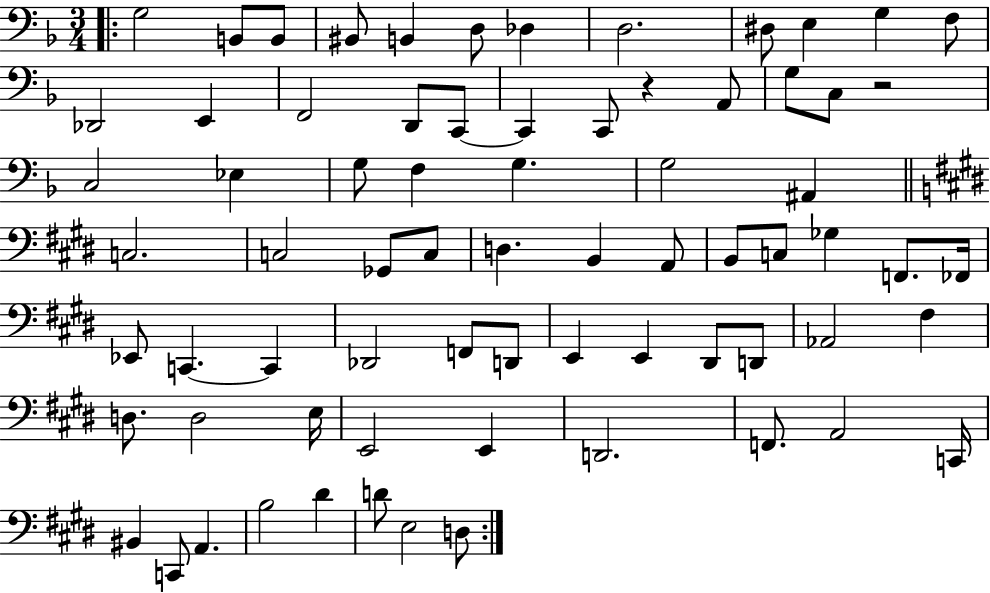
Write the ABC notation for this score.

X:1
T:
M:3/4
L:1/8
K:F clef=bass
|: G,4 =B,, =B,, | ^B,, =B,,2 D, _D,2 | D,6 | ^D, E,2 G,2 F, |
_D,,4 E,,2 | F,,4 D,, C,,- | C,,2 C,, z2 A,, | G, C, z4 |
C,4 _E,2 | G, F,2 G,3 | G,4 ^A,,2 ||
K:E clef=bass
=C,6 | =C,4 _G,, =C, | =D,3 B,,2 A,, | B,, =C, _G,2 =F,,3/2 _F,,/2 |
_E,, =C,,3- =C,,2 | _D,,4 =F,, =D,, | E,,2 E,,2 D,, =D,, | _A,,4 F,2 |
=D,3/2 =D,4 E,/2 | E,,4 E,,2 | =D,,6 | =F,,3/2 A,,4 =C,,/2 |
^B,,2 =C,, A,,3 | B,4 D2 | =D E,4 =D, :|